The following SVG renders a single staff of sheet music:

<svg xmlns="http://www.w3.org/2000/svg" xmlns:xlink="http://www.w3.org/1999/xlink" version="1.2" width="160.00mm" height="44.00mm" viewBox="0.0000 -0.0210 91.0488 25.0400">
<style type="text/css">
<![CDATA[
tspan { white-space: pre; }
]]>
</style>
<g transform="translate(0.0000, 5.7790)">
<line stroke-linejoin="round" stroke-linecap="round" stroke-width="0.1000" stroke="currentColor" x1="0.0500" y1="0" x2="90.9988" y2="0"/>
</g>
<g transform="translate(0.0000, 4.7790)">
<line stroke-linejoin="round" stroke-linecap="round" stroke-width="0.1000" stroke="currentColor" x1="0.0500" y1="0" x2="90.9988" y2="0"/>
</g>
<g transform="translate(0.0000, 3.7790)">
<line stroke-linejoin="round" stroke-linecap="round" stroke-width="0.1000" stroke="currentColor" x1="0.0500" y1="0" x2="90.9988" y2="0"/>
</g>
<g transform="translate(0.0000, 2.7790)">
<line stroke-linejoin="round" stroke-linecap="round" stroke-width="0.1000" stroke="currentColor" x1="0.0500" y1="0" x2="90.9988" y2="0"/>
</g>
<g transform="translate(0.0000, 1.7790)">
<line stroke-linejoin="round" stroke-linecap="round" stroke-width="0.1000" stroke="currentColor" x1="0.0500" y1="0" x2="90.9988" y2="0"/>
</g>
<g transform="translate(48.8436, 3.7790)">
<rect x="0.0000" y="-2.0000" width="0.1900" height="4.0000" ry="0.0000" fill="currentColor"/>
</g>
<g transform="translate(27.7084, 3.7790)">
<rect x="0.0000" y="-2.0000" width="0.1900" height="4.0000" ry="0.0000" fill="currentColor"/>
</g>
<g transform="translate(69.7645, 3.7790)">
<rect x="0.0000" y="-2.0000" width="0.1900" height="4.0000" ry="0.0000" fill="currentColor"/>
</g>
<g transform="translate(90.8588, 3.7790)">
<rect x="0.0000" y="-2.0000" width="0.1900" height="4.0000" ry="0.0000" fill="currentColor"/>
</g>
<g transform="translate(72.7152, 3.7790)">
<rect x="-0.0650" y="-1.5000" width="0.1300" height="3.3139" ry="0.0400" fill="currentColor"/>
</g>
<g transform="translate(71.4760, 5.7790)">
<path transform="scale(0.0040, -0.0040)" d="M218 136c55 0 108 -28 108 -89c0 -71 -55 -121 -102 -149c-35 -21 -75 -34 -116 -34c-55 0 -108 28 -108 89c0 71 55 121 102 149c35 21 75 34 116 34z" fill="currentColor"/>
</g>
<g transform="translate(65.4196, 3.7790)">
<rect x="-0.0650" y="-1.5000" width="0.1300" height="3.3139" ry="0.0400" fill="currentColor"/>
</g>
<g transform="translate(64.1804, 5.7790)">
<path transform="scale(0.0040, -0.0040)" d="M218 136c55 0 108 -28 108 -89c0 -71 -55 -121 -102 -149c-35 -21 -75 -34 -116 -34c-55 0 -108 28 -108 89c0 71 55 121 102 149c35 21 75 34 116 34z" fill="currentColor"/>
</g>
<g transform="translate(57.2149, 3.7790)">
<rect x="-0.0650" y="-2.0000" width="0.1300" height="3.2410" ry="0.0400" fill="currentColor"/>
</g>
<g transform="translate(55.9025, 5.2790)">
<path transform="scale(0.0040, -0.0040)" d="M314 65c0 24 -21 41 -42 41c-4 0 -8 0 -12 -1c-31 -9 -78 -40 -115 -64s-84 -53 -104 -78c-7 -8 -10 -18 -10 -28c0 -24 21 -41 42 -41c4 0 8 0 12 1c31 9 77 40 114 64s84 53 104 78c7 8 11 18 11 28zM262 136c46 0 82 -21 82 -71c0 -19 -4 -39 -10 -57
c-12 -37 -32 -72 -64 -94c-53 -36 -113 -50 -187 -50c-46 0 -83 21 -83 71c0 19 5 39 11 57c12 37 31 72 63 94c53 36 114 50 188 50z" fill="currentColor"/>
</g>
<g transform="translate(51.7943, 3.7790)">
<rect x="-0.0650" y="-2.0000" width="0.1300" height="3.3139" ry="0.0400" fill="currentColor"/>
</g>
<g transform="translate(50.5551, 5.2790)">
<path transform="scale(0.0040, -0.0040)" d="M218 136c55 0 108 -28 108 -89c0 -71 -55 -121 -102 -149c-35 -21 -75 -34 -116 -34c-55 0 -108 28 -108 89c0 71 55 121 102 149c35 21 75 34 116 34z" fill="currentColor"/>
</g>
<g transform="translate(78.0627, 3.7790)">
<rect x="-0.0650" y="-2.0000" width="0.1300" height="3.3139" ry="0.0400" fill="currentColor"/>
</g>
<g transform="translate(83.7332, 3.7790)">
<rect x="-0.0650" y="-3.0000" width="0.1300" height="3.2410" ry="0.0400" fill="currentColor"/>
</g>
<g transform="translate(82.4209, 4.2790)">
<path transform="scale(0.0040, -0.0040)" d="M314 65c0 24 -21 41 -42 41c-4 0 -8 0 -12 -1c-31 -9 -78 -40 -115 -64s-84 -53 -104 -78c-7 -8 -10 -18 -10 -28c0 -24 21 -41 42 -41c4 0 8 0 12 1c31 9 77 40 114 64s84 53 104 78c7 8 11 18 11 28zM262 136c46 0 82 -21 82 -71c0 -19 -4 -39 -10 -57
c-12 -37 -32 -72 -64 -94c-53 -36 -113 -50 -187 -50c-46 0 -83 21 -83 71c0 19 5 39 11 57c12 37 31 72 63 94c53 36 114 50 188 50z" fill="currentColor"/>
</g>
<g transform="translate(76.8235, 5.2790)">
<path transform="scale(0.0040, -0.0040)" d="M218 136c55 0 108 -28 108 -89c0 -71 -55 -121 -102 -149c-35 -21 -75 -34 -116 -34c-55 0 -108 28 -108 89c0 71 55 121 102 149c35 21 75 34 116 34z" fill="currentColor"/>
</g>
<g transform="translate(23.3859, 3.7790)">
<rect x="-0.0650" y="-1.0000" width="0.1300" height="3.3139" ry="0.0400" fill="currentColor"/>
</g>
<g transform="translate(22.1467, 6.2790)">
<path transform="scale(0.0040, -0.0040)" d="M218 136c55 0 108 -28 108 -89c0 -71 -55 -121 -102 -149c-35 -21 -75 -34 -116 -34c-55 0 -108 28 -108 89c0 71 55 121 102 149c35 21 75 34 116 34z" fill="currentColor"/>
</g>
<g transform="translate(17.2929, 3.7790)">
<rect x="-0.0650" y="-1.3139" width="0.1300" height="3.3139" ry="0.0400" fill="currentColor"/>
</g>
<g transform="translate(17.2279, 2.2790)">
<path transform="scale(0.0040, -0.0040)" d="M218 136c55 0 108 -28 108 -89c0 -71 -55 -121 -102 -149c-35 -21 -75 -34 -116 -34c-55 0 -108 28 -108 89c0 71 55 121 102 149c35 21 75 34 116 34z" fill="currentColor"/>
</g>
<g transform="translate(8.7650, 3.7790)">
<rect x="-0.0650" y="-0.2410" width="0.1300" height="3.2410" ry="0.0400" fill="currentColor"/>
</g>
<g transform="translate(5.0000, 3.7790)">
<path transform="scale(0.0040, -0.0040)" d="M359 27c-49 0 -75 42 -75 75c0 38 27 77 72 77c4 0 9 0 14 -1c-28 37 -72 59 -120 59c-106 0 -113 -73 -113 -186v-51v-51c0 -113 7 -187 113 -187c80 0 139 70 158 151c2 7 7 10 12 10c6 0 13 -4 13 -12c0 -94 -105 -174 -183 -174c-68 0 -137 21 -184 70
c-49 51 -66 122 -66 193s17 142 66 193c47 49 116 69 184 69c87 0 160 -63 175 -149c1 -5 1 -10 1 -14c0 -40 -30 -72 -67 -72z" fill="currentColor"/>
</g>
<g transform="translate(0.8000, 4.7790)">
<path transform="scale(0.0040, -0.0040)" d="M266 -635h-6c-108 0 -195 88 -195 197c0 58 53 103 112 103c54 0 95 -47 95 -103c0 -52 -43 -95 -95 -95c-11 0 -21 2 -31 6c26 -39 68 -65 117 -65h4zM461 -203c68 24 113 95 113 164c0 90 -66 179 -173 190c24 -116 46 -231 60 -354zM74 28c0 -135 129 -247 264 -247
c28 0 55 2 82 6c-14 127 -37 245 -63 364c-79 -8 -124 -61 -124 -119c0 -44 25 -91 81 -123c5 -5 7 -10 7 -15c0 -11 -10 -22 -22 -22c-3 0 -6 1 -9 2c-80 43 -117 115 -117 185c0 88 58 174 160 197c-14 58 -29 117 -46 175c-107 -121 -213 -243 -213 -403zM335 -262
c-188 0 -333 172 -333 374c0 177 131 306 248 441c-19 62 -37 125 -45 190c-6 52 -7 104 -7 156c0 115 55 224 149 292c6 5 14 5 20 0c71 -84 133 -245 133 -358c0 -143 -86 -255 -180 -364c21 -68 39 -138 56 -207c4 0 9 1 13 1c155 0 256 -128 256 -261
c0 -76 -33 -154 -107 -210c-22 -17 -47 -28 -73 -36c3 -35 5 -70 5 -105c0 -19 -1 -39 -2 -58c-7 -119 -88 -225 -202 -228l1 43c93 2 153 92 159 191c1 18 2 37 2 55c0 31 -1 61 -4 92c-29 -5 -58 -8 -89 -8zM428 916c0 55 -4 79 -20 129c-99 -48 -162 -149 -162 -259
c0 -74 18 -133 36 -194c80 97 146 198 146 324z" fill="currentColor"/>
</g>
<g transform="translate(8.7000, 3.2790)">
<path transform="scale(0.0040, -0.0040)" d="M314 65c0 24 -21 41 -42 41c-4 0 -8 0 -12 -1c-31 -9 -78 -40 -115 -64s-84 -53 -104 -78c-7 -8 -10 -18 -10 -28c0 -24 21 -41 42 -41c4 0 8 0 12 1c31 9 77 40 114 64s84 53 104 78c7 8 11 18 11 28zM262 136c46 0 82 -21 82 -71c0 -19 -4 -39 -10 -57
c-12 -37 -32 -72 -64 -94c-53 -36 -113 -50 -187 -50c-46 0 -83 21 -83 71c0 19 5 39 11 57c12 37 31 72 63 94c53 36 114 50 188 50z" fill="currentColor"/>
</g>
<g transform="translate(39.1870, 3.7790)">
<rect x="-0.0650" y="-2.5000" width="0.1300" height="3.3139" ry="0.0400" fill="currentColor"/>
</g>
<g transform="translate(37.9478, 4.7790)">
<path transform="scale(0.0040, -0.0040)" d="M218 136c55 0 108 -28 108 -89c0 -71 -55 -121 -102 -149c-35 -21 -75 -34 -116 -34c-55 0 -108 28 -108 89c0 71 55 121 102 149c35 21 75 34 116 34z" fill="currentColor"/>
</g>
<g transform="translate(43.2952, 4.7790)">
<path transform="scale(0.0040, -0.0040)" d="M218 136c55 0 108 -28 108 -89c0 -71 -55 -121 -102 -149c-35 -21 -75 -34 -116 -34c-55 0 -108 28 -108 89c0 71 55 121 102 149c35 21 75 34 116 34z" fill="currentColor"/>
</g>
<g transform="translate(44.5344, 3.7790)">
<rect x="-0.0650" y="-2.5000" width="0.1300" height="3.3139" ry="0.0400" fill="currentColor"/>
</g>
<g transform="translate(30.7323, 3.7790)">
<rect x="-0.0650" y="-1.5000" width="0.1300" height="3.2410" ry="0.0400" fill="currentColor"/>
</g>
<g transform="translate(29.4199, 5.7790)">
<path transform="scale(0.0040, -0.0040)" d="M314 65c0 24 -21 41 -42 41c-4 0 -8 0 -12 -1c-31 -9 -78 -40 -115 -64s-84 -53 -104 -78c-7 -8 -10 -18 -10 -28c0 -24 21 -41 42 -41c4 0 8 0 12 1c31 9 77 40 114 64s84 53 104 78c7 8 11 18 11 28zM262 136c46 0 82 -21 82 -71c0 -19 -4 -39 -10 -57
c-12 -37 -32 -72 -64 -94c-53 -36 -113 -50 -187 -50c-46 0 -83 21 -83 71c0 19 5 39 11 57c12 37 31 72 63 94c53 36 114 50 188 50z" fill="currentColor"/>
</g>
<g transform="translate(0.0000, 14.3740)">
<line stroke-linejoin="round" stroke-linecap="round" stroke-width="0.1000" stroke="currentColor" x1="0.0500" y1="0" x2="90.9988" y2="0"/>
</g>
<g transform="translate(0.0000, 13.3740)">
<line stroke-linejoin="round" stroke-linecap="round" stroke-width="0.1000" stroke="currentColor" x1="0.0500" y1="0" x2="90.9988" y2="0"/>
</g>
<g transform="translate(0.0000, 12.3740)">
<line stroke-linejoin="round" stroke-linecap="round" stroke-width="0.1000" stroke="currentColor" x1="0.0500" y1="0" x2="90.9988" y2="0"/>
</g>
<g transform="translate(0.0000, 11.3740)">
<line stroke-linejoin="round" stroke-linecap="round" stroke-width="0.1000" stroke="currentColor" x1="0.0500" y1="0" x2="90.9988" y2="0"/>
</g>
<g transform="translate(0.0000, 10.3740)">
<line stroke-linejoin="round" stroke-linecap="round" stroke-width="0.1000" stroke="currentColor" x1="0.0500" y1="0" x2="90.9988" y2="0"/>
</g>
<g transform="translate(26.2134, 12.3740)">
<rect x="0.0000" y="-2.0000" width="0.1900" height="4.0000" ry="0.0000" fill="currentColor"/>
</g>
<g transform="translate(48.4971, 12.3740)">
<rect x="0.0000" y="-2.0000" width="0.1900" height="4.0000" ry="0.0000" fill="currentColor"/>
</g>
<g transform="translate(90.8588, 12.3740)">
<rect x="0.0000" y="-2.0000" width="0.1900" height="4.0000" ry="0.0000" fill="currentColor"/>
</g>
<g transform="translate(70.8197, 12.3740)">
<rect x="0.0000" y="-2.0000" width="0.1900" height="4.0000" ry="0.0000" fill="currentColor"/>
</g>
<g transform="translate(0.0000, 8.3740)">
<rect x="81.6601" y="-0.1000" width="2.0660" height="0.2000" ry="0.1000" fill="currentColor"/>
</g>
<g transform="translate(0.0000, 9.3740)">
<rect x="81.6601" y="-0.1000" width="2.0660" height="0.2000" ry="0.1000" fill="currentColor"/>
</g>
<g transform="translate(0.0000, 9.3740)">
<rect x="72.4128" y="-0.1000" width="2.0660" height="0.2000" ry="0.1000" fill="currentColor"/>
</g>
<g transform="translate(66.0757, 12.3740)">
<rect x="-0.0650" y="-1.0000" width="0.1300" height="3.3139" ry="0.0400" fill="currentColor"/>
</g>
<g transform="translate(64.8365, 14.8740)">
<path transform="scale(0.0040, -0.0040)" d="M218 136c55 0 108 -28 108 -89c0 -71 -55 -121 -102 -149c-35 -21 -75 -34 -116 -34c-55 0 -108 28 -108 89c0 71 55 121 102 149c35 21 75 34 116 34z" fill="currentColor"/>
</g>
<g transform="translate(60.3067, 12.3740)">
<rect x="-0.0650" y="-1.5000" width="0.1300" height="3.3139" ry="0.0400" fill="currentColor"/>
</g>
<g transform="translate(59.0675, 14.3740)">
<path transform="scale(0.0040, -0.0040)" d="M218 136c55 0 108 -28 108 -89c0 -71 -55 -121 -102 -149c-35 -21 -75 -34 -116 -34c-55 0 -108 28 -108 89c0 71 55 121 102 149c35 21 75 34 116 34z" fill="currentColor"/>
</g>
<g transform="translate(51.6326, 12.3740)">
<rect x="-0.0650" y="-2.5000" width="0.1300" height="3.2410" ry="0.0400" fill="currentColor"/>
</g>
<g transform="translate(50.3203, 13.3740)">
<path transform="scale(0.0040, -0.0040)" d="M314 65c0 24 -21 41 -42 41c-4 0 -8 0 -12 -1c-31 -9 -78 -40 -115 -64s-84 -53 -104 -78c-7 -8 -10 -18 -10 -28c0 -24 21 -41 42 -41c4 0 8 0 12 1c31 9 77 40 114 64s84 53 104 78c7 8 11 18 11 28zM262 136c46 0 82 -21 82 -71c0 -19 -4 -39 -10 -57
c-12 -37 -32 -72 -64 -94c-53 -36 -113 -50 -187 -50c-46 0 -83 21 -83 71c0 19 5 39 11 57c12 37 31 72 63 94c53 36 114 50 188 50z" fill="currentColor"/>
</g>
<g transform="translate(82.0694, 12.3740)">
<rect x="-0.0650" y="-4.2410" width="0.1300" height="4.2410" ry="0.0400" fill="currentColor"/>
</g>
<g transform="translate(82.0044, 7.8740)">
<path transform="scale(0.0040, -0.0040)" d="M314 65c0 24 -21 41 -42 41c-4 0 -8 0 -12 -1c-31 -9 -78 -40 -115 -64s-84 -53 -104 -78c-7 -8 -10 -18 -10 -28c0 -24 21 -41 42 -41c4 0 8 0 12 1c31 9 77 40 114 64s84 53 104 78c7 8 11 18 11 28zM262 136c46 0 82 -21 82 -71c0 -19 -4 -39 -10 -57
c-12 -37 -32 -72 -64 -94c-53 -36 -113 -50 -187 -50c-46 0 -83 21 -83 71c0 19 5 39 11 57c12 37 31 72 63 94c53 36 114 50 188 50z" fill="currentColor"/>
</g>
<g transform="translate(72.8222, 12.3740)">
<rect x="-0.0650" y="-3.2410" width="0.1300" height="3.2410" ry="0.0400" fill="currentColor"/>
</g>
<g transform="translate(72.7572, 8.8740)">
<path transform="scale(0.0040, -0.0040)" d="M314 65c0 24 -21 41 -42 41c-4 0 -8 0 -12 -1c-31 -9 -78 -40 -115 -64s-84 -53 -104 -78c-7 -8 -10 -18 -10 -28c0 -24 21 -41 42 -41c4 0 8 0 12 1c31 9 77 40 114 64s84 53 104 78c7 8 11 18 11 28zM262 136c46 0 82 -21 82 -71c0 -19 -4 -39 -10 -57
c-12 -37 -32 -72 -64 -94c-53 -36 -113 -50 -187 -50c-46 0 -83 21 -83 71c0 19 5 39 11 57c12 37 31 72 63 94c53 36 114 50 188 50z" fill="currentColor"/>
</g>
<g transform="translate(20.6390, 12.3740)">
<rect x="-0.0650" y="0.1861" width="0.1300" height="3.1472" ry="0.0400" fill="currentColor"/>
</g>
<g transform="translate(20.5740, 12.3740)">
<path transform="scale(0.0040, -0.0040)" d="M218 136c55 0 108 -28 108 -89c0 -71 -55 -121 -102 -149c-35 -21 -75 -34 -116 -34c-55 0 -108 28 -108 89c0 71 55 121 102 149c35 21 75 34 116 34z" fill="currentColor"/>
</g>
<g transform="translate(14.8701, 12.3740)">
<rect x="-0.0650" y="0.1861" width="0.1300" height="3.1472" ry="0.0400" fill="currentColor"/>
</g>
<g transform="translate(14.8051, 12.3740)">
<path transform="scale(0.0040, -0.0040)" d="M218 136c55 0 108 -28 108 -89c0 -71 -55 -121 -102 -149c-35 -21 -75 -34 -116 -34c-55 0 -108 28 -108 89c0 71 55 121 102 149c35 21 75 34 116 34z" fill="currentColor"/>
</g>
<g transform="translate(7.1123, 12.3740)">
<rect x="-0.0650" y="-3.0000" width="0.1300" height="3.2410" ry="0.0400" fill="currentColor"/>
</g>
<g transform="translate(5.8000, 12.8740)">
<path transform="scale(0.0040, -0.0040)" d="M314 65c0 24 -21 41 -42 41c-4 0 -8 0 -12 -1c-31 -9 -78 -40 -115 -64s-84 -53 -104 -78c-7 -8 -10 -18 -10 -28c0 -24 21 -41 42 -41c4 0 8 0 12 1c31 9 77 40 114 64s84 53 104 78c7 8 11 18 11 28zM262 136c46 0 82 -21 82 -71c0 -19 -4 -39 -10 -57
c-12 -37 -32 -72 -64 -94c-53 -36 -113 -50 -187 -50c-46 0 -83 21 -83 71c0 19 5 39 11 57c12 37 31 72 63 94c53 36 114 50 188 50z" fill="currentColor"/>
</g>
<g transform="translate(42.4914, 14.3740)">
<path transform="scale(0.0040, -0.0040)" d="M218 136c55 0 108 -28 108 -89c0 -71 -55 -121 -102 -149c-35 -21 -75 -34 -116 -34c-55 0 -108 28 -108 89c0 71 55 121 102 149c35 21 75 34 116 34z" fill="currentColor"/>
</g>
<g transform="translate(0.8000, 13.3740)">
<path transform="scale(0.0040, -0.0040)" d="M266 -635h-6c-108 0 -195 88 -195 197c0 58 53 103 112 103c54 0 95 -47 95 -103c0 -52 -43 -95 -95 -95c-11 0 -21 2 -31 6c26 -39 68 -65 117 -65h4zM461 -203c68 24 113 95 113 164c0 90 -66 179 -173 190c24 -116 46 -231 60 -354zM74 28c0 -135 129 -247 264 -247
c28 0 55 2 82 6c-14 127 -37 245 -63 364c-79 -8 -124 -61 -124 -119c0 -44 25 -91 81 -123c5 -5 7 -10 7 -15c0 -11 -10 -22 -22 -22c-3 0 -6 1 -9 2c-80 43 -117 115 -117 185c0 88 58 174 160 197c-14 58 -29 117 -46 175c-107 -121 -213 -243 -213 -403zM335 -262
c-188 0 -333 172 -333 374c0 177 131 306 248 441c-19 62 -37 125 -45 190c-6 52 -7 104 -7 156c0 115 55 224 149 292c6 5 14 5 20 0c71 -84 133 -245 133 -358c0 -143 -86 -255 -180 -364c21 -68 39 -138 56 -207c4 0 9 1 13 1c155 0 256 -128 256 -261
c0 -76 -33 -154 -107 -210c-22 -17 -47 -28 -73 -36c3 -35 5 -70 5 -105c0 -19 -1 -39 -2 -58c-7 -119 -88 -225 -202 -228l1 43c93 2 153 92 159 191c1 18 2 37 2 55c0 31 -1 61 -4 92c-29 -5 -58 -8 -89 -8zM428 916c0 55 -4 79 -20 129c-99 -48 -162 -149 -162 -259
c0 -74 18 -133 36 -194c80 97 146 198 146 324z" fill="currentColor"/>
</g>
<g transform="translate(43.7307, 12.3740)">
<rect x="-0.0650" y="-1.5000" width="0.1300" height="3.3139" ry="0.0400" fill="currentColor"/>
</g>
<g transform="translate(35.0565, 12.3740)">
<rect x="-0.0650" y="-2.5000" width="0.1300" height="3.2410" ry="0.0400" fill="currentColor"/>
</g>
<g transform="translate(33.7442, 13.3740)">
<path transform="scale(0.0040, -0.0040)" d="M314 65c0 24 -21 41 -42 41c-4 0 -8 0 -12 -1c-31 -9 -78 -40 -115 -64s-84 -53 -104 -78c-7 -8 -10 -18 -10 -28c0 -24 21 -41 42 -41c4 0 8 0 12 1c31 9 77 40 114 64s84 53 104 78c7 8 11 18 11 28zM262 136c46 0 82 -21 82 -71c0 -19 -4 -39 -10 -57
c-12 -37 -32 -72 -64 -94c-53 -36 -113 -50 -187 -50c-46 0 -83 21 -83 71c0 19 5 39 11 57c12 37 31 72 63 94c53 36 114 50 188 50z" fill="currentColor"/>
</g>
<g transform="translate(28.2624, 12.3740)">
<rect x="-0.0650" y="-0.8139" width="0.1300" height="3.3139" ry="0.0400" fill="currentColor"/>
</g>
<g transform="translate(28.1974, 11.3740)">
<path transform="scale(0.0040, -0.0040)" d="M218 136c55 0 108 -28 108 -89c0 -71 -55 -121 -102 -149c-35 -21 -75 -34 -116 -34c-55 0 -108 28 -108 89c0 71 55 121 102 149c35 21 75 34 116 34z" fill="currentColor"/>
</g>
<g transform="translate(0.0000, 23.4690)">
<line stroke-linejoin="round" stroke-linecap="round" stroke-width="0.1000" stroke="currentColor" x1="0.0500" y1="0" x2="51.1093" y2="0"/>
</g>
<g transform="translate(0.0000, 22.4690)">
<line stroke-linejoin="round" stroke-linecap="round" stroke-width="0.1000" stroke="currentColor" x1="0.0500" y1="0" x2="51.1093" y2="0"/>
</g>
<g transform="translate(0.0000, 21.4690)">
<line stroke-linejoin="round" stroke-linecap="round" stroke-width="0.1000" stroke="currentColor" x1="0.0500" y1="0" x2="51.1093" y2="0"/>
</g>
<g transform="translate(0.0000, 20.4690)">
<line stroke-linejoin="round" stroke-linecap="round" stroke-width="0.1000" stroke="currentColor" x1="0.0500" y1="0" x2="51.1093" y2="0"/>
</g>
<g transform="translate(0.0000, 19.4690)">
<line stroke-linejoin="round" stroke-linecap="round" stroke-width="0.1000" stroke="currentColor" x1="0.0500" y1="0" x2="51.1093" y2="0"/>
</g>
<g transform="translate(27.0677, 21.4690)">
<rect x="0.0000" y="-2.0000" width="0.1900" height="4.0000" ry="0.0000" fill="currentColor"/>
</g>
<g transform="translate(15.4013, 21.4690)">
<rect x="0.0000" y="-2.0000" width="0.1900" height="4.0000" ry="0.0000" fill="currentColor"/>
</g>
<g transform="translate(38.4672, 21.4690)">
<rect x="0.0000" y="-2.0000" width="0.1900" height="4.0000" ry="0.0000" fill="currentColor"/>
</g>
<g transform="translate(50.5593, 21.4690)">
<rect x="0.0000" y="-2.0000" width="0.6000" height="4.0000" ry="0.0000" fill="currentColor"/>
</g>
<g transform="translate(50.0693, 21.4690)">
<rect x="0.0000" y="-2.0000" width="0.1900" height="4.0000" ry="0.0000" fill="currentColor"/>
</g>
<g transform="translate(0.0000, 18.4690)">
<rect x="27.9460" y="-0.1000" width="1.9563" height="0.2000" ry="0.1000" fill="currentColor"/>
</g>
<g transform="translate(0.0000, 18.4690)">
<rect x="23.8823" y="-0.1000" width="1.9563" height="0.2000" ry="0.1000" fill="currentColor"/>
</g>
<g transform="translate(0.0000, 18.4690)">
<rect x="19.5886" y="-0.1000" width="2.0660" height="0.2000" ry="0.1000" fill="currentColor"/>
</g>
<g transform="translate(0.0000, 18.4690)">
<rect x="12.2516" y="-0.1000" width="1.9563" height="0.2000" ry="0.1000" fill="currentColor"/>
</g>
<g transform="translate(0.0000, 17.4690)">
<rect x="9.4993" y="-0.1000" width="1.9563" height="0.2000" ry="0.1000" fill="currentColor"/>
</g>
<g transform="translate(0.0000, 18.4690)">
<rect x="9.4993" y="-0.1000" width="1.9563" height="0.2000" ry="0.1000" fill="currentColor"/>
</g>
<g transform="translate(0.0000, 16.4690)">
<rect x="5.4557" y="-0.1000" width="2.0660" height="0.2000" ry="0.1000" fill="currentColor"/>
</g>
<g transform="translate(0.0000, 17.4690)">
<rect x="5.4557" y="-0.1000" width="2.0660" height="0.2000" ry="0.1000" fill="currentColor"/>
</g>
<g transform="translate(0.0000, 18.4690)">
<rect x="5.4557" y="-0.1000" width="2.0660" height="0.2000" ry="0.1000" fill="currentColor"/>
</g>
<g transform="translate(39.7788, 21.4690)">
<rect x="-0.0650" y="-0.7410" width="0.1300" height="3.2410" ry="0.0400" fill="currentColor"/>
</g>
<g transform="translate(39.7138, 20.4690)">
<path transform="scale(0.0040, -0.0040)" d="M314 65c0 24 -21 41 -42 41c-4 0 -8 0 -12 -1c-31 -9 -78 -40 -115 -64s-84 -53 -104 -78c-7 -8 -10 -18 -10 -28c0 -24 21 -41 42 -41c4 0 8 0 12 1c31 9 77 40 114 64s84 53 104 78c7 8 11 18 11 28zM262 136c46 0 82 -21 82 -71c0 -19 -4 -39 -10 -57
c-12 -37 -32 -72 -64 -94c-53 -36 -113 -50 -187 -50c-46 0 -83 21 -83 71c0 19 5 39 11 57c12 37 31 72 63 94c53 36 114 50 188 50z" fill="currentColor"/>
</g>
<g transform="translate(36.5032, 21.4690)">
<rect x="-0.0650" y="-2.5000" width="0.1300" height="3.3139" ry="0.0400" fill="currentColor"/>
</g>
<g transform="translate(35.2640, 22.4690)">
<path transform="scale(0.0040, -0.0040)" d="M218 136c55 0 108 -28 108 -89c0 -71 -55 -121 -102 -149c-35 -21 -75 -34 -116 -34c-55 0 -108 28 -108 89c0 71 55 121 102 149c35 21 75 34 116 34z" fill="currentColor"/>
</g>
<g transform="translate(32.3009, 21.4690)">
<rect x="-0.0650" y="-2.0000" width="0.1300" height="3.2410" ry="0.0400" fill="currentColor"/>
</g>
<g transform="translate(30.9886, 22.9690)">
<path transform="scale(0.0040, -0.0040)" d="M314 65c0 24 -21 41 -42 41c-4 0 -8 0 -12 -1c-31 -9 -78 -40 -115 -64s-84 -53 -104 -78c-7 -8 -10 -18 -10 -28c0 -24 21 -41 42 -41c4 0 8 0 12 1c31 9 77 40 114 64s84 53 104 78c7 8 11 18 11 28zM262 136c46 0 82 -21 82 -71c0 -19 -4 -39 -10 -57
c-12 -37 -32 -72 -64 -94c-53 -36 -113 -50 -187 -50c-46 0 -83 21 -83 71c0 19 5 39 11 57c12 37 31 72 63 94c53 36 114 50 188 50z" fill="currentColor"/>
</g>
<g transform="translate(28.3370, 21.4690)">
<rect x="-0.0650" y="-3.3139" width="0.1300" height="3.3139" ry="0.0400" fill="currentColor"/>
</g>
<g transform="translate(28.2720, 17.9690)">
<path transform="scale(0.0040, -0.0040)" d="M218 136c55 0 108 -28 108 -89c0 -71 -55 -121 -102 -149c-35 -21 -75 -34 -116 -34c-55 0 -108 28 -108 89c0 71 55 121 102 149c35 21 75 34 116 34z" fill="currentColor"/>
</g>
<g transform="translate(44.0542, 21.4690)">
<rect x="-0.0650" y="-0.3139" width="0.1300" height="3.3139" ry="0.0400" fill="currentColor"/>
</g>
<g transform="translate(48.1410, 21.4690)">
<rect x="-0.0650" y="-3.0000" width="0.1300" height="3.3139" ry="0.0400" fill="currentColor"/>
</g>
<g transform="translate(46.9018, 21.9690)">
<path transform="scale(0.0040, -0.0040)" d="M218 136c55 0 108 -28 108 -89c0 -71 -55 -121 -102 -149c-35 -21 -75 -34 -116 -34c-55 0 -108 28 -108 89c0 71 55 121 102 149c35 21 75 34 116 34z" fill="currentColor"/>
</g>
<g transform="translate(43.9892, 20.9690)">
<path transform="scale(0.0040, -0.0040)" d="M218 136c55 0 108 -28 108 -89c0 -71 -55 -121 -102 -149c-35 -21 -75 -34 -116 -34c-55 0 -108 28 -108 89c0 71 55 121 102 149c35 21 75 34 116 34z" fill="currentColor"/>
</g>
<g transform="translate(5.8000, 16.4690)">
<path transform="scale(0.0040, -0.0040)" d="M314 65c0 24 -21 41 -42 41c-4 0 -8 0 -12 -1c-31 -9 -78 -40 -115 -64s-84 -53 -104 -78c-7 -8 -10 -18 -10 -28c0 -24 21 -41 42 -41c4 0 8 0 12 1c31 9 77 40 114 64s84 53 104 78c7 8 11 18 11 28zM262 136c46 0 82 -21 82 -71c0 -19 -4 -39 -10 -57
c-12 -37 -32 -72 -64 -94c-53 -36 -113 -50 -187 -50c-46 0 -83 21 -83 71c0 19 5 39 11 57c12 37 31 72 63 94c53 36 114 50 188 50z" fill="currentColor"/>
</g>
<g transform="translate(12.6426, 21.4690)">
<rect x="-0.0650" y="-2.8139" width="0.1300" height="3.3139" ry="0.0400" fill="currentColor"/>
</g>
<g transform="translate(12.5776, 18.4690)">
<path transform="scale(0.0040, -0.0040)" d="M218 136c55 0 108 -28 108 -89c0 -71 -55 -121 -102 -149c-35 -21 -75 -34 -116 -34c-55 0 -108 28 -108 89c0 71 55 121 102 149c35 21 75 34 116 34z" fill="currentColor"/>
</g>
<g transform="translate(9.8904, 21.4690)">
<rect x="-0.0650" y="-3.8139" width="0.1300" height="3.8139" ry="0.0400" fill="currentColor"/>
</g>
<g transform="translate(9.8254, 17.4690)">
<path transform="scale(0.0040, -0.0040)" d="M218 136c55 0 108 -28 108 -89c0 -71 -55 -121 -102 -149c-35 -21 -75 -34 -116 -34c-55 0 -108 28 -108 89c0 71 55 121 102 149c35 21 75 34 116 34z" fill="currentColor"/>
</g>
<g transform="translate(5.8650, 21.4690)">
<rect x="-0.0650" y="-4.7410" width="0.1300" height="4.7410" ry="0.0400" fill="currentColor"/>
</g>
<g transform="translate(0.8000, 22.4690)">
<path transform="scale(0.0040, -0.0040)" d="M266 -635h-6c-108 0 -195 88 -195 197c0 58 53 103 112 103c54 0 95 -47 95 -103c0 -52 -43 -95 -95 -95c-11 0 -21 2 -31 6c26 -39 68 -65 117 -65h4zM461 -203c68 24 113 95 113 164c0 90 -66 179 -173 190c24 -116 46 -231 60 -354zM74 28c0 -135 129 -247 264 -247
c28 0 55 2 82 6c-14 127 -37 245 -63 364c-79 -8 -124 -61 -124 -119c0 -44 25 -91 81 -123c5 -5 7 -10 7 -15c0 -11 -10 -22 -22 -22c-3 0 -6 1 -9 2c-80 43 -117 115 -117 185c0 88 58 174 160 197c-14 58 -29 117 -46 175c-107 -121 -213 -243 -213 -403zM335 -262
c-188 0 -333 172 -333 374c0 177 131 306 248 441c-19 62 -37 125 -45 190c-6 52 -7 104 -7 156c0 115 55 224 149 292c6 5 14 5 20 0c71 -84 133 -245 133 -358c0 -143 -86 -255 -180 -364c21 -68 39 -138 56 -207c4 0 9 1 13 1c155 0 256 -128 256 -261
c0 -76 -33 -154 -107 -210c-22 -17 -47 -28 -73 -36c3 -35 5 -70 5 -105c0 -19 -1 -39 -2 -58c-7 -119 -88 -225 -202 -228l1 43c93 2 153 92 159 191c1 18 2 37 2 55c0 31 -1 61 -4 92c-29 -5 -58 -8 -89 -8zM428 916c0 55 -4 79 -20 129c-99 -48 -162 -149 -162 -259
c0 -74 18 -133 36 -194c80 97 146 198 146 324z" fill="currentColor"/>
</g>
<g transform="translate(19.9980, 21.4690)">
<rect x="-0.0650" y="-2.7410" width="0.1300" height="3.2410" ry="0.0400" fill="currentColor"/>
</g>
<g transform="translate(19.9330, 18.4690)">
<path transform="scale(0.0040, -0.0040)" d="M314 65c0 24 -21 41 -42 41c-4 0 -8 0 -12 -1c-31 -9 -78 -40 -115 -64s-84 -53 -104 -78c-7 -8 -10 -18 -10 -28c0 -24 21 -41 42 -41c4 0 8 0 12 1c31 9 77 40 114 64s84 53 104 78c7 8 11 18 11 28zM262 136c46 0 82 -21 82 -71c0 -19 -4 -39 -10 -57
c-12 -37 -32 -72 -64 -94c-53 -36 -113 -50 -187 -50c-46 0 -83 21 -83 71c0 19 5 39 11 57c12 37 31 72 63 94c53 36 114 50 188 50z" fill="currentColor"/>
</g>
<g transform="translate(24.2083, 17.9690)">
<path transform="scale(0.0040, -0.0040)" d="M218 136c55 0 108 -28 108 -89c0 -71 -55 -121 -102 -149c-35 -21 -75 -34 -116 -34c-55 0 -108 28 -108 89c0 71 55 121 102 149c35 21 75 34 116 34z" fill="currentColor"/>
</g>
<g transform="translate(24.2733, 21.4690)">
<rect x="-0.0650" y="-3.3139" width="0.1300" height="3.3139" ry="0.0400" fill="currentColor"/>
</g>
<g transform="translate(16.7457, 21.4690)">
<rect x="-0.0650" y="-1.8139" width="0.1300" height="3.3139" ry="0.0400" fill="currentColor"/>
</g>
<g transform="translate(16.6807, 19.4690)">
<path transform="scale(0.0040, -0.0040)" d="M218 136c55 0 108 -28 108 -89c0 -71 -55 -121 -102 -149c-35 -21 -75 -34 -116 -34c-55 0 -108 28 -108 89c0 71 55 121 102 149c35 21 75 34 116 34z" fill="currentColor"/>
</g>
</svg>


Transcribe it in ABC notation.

X:1
T:
M:C
L:1/8
K:C
c4 e2 D2 | E4 G2 G2 | F2 F4 E2 | E2 F2 A4 |
A4 B2 B2 | d2 G4 E2 | G4 E2 D2 | b4 d'4 |
e'4 c'2 a2 | f2 a4 b2 | b2 F4 G2 | d4 c2 A2 |]